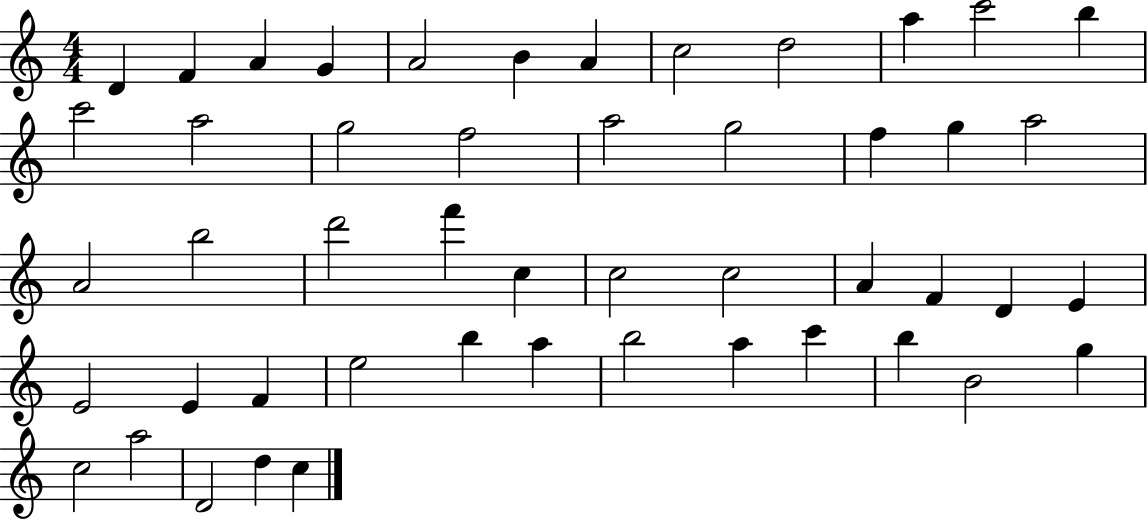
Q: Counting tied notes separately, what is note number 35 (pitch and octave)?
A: F4